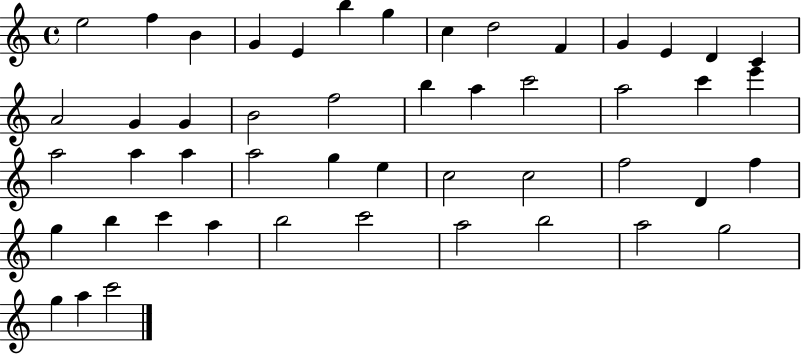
E5/h F5/q B4/q G4/q E4/q B5/q G5/q C5/q D5/h F4/q G4/q E4/q D4/q C4/q A4/h G4/q G4/q B4/h F5/h B5/q A5/q C6/h A5/h C6/q E6/q A5/h A5/q A5/q A5/h G5/q E5/q C5/h C5/h F5/h D4/q F5/q G5/q B5/q C6/q A5/q B5/h C6/h A5/h B5/h A5/h G5/h G5/q A5/q C6/h